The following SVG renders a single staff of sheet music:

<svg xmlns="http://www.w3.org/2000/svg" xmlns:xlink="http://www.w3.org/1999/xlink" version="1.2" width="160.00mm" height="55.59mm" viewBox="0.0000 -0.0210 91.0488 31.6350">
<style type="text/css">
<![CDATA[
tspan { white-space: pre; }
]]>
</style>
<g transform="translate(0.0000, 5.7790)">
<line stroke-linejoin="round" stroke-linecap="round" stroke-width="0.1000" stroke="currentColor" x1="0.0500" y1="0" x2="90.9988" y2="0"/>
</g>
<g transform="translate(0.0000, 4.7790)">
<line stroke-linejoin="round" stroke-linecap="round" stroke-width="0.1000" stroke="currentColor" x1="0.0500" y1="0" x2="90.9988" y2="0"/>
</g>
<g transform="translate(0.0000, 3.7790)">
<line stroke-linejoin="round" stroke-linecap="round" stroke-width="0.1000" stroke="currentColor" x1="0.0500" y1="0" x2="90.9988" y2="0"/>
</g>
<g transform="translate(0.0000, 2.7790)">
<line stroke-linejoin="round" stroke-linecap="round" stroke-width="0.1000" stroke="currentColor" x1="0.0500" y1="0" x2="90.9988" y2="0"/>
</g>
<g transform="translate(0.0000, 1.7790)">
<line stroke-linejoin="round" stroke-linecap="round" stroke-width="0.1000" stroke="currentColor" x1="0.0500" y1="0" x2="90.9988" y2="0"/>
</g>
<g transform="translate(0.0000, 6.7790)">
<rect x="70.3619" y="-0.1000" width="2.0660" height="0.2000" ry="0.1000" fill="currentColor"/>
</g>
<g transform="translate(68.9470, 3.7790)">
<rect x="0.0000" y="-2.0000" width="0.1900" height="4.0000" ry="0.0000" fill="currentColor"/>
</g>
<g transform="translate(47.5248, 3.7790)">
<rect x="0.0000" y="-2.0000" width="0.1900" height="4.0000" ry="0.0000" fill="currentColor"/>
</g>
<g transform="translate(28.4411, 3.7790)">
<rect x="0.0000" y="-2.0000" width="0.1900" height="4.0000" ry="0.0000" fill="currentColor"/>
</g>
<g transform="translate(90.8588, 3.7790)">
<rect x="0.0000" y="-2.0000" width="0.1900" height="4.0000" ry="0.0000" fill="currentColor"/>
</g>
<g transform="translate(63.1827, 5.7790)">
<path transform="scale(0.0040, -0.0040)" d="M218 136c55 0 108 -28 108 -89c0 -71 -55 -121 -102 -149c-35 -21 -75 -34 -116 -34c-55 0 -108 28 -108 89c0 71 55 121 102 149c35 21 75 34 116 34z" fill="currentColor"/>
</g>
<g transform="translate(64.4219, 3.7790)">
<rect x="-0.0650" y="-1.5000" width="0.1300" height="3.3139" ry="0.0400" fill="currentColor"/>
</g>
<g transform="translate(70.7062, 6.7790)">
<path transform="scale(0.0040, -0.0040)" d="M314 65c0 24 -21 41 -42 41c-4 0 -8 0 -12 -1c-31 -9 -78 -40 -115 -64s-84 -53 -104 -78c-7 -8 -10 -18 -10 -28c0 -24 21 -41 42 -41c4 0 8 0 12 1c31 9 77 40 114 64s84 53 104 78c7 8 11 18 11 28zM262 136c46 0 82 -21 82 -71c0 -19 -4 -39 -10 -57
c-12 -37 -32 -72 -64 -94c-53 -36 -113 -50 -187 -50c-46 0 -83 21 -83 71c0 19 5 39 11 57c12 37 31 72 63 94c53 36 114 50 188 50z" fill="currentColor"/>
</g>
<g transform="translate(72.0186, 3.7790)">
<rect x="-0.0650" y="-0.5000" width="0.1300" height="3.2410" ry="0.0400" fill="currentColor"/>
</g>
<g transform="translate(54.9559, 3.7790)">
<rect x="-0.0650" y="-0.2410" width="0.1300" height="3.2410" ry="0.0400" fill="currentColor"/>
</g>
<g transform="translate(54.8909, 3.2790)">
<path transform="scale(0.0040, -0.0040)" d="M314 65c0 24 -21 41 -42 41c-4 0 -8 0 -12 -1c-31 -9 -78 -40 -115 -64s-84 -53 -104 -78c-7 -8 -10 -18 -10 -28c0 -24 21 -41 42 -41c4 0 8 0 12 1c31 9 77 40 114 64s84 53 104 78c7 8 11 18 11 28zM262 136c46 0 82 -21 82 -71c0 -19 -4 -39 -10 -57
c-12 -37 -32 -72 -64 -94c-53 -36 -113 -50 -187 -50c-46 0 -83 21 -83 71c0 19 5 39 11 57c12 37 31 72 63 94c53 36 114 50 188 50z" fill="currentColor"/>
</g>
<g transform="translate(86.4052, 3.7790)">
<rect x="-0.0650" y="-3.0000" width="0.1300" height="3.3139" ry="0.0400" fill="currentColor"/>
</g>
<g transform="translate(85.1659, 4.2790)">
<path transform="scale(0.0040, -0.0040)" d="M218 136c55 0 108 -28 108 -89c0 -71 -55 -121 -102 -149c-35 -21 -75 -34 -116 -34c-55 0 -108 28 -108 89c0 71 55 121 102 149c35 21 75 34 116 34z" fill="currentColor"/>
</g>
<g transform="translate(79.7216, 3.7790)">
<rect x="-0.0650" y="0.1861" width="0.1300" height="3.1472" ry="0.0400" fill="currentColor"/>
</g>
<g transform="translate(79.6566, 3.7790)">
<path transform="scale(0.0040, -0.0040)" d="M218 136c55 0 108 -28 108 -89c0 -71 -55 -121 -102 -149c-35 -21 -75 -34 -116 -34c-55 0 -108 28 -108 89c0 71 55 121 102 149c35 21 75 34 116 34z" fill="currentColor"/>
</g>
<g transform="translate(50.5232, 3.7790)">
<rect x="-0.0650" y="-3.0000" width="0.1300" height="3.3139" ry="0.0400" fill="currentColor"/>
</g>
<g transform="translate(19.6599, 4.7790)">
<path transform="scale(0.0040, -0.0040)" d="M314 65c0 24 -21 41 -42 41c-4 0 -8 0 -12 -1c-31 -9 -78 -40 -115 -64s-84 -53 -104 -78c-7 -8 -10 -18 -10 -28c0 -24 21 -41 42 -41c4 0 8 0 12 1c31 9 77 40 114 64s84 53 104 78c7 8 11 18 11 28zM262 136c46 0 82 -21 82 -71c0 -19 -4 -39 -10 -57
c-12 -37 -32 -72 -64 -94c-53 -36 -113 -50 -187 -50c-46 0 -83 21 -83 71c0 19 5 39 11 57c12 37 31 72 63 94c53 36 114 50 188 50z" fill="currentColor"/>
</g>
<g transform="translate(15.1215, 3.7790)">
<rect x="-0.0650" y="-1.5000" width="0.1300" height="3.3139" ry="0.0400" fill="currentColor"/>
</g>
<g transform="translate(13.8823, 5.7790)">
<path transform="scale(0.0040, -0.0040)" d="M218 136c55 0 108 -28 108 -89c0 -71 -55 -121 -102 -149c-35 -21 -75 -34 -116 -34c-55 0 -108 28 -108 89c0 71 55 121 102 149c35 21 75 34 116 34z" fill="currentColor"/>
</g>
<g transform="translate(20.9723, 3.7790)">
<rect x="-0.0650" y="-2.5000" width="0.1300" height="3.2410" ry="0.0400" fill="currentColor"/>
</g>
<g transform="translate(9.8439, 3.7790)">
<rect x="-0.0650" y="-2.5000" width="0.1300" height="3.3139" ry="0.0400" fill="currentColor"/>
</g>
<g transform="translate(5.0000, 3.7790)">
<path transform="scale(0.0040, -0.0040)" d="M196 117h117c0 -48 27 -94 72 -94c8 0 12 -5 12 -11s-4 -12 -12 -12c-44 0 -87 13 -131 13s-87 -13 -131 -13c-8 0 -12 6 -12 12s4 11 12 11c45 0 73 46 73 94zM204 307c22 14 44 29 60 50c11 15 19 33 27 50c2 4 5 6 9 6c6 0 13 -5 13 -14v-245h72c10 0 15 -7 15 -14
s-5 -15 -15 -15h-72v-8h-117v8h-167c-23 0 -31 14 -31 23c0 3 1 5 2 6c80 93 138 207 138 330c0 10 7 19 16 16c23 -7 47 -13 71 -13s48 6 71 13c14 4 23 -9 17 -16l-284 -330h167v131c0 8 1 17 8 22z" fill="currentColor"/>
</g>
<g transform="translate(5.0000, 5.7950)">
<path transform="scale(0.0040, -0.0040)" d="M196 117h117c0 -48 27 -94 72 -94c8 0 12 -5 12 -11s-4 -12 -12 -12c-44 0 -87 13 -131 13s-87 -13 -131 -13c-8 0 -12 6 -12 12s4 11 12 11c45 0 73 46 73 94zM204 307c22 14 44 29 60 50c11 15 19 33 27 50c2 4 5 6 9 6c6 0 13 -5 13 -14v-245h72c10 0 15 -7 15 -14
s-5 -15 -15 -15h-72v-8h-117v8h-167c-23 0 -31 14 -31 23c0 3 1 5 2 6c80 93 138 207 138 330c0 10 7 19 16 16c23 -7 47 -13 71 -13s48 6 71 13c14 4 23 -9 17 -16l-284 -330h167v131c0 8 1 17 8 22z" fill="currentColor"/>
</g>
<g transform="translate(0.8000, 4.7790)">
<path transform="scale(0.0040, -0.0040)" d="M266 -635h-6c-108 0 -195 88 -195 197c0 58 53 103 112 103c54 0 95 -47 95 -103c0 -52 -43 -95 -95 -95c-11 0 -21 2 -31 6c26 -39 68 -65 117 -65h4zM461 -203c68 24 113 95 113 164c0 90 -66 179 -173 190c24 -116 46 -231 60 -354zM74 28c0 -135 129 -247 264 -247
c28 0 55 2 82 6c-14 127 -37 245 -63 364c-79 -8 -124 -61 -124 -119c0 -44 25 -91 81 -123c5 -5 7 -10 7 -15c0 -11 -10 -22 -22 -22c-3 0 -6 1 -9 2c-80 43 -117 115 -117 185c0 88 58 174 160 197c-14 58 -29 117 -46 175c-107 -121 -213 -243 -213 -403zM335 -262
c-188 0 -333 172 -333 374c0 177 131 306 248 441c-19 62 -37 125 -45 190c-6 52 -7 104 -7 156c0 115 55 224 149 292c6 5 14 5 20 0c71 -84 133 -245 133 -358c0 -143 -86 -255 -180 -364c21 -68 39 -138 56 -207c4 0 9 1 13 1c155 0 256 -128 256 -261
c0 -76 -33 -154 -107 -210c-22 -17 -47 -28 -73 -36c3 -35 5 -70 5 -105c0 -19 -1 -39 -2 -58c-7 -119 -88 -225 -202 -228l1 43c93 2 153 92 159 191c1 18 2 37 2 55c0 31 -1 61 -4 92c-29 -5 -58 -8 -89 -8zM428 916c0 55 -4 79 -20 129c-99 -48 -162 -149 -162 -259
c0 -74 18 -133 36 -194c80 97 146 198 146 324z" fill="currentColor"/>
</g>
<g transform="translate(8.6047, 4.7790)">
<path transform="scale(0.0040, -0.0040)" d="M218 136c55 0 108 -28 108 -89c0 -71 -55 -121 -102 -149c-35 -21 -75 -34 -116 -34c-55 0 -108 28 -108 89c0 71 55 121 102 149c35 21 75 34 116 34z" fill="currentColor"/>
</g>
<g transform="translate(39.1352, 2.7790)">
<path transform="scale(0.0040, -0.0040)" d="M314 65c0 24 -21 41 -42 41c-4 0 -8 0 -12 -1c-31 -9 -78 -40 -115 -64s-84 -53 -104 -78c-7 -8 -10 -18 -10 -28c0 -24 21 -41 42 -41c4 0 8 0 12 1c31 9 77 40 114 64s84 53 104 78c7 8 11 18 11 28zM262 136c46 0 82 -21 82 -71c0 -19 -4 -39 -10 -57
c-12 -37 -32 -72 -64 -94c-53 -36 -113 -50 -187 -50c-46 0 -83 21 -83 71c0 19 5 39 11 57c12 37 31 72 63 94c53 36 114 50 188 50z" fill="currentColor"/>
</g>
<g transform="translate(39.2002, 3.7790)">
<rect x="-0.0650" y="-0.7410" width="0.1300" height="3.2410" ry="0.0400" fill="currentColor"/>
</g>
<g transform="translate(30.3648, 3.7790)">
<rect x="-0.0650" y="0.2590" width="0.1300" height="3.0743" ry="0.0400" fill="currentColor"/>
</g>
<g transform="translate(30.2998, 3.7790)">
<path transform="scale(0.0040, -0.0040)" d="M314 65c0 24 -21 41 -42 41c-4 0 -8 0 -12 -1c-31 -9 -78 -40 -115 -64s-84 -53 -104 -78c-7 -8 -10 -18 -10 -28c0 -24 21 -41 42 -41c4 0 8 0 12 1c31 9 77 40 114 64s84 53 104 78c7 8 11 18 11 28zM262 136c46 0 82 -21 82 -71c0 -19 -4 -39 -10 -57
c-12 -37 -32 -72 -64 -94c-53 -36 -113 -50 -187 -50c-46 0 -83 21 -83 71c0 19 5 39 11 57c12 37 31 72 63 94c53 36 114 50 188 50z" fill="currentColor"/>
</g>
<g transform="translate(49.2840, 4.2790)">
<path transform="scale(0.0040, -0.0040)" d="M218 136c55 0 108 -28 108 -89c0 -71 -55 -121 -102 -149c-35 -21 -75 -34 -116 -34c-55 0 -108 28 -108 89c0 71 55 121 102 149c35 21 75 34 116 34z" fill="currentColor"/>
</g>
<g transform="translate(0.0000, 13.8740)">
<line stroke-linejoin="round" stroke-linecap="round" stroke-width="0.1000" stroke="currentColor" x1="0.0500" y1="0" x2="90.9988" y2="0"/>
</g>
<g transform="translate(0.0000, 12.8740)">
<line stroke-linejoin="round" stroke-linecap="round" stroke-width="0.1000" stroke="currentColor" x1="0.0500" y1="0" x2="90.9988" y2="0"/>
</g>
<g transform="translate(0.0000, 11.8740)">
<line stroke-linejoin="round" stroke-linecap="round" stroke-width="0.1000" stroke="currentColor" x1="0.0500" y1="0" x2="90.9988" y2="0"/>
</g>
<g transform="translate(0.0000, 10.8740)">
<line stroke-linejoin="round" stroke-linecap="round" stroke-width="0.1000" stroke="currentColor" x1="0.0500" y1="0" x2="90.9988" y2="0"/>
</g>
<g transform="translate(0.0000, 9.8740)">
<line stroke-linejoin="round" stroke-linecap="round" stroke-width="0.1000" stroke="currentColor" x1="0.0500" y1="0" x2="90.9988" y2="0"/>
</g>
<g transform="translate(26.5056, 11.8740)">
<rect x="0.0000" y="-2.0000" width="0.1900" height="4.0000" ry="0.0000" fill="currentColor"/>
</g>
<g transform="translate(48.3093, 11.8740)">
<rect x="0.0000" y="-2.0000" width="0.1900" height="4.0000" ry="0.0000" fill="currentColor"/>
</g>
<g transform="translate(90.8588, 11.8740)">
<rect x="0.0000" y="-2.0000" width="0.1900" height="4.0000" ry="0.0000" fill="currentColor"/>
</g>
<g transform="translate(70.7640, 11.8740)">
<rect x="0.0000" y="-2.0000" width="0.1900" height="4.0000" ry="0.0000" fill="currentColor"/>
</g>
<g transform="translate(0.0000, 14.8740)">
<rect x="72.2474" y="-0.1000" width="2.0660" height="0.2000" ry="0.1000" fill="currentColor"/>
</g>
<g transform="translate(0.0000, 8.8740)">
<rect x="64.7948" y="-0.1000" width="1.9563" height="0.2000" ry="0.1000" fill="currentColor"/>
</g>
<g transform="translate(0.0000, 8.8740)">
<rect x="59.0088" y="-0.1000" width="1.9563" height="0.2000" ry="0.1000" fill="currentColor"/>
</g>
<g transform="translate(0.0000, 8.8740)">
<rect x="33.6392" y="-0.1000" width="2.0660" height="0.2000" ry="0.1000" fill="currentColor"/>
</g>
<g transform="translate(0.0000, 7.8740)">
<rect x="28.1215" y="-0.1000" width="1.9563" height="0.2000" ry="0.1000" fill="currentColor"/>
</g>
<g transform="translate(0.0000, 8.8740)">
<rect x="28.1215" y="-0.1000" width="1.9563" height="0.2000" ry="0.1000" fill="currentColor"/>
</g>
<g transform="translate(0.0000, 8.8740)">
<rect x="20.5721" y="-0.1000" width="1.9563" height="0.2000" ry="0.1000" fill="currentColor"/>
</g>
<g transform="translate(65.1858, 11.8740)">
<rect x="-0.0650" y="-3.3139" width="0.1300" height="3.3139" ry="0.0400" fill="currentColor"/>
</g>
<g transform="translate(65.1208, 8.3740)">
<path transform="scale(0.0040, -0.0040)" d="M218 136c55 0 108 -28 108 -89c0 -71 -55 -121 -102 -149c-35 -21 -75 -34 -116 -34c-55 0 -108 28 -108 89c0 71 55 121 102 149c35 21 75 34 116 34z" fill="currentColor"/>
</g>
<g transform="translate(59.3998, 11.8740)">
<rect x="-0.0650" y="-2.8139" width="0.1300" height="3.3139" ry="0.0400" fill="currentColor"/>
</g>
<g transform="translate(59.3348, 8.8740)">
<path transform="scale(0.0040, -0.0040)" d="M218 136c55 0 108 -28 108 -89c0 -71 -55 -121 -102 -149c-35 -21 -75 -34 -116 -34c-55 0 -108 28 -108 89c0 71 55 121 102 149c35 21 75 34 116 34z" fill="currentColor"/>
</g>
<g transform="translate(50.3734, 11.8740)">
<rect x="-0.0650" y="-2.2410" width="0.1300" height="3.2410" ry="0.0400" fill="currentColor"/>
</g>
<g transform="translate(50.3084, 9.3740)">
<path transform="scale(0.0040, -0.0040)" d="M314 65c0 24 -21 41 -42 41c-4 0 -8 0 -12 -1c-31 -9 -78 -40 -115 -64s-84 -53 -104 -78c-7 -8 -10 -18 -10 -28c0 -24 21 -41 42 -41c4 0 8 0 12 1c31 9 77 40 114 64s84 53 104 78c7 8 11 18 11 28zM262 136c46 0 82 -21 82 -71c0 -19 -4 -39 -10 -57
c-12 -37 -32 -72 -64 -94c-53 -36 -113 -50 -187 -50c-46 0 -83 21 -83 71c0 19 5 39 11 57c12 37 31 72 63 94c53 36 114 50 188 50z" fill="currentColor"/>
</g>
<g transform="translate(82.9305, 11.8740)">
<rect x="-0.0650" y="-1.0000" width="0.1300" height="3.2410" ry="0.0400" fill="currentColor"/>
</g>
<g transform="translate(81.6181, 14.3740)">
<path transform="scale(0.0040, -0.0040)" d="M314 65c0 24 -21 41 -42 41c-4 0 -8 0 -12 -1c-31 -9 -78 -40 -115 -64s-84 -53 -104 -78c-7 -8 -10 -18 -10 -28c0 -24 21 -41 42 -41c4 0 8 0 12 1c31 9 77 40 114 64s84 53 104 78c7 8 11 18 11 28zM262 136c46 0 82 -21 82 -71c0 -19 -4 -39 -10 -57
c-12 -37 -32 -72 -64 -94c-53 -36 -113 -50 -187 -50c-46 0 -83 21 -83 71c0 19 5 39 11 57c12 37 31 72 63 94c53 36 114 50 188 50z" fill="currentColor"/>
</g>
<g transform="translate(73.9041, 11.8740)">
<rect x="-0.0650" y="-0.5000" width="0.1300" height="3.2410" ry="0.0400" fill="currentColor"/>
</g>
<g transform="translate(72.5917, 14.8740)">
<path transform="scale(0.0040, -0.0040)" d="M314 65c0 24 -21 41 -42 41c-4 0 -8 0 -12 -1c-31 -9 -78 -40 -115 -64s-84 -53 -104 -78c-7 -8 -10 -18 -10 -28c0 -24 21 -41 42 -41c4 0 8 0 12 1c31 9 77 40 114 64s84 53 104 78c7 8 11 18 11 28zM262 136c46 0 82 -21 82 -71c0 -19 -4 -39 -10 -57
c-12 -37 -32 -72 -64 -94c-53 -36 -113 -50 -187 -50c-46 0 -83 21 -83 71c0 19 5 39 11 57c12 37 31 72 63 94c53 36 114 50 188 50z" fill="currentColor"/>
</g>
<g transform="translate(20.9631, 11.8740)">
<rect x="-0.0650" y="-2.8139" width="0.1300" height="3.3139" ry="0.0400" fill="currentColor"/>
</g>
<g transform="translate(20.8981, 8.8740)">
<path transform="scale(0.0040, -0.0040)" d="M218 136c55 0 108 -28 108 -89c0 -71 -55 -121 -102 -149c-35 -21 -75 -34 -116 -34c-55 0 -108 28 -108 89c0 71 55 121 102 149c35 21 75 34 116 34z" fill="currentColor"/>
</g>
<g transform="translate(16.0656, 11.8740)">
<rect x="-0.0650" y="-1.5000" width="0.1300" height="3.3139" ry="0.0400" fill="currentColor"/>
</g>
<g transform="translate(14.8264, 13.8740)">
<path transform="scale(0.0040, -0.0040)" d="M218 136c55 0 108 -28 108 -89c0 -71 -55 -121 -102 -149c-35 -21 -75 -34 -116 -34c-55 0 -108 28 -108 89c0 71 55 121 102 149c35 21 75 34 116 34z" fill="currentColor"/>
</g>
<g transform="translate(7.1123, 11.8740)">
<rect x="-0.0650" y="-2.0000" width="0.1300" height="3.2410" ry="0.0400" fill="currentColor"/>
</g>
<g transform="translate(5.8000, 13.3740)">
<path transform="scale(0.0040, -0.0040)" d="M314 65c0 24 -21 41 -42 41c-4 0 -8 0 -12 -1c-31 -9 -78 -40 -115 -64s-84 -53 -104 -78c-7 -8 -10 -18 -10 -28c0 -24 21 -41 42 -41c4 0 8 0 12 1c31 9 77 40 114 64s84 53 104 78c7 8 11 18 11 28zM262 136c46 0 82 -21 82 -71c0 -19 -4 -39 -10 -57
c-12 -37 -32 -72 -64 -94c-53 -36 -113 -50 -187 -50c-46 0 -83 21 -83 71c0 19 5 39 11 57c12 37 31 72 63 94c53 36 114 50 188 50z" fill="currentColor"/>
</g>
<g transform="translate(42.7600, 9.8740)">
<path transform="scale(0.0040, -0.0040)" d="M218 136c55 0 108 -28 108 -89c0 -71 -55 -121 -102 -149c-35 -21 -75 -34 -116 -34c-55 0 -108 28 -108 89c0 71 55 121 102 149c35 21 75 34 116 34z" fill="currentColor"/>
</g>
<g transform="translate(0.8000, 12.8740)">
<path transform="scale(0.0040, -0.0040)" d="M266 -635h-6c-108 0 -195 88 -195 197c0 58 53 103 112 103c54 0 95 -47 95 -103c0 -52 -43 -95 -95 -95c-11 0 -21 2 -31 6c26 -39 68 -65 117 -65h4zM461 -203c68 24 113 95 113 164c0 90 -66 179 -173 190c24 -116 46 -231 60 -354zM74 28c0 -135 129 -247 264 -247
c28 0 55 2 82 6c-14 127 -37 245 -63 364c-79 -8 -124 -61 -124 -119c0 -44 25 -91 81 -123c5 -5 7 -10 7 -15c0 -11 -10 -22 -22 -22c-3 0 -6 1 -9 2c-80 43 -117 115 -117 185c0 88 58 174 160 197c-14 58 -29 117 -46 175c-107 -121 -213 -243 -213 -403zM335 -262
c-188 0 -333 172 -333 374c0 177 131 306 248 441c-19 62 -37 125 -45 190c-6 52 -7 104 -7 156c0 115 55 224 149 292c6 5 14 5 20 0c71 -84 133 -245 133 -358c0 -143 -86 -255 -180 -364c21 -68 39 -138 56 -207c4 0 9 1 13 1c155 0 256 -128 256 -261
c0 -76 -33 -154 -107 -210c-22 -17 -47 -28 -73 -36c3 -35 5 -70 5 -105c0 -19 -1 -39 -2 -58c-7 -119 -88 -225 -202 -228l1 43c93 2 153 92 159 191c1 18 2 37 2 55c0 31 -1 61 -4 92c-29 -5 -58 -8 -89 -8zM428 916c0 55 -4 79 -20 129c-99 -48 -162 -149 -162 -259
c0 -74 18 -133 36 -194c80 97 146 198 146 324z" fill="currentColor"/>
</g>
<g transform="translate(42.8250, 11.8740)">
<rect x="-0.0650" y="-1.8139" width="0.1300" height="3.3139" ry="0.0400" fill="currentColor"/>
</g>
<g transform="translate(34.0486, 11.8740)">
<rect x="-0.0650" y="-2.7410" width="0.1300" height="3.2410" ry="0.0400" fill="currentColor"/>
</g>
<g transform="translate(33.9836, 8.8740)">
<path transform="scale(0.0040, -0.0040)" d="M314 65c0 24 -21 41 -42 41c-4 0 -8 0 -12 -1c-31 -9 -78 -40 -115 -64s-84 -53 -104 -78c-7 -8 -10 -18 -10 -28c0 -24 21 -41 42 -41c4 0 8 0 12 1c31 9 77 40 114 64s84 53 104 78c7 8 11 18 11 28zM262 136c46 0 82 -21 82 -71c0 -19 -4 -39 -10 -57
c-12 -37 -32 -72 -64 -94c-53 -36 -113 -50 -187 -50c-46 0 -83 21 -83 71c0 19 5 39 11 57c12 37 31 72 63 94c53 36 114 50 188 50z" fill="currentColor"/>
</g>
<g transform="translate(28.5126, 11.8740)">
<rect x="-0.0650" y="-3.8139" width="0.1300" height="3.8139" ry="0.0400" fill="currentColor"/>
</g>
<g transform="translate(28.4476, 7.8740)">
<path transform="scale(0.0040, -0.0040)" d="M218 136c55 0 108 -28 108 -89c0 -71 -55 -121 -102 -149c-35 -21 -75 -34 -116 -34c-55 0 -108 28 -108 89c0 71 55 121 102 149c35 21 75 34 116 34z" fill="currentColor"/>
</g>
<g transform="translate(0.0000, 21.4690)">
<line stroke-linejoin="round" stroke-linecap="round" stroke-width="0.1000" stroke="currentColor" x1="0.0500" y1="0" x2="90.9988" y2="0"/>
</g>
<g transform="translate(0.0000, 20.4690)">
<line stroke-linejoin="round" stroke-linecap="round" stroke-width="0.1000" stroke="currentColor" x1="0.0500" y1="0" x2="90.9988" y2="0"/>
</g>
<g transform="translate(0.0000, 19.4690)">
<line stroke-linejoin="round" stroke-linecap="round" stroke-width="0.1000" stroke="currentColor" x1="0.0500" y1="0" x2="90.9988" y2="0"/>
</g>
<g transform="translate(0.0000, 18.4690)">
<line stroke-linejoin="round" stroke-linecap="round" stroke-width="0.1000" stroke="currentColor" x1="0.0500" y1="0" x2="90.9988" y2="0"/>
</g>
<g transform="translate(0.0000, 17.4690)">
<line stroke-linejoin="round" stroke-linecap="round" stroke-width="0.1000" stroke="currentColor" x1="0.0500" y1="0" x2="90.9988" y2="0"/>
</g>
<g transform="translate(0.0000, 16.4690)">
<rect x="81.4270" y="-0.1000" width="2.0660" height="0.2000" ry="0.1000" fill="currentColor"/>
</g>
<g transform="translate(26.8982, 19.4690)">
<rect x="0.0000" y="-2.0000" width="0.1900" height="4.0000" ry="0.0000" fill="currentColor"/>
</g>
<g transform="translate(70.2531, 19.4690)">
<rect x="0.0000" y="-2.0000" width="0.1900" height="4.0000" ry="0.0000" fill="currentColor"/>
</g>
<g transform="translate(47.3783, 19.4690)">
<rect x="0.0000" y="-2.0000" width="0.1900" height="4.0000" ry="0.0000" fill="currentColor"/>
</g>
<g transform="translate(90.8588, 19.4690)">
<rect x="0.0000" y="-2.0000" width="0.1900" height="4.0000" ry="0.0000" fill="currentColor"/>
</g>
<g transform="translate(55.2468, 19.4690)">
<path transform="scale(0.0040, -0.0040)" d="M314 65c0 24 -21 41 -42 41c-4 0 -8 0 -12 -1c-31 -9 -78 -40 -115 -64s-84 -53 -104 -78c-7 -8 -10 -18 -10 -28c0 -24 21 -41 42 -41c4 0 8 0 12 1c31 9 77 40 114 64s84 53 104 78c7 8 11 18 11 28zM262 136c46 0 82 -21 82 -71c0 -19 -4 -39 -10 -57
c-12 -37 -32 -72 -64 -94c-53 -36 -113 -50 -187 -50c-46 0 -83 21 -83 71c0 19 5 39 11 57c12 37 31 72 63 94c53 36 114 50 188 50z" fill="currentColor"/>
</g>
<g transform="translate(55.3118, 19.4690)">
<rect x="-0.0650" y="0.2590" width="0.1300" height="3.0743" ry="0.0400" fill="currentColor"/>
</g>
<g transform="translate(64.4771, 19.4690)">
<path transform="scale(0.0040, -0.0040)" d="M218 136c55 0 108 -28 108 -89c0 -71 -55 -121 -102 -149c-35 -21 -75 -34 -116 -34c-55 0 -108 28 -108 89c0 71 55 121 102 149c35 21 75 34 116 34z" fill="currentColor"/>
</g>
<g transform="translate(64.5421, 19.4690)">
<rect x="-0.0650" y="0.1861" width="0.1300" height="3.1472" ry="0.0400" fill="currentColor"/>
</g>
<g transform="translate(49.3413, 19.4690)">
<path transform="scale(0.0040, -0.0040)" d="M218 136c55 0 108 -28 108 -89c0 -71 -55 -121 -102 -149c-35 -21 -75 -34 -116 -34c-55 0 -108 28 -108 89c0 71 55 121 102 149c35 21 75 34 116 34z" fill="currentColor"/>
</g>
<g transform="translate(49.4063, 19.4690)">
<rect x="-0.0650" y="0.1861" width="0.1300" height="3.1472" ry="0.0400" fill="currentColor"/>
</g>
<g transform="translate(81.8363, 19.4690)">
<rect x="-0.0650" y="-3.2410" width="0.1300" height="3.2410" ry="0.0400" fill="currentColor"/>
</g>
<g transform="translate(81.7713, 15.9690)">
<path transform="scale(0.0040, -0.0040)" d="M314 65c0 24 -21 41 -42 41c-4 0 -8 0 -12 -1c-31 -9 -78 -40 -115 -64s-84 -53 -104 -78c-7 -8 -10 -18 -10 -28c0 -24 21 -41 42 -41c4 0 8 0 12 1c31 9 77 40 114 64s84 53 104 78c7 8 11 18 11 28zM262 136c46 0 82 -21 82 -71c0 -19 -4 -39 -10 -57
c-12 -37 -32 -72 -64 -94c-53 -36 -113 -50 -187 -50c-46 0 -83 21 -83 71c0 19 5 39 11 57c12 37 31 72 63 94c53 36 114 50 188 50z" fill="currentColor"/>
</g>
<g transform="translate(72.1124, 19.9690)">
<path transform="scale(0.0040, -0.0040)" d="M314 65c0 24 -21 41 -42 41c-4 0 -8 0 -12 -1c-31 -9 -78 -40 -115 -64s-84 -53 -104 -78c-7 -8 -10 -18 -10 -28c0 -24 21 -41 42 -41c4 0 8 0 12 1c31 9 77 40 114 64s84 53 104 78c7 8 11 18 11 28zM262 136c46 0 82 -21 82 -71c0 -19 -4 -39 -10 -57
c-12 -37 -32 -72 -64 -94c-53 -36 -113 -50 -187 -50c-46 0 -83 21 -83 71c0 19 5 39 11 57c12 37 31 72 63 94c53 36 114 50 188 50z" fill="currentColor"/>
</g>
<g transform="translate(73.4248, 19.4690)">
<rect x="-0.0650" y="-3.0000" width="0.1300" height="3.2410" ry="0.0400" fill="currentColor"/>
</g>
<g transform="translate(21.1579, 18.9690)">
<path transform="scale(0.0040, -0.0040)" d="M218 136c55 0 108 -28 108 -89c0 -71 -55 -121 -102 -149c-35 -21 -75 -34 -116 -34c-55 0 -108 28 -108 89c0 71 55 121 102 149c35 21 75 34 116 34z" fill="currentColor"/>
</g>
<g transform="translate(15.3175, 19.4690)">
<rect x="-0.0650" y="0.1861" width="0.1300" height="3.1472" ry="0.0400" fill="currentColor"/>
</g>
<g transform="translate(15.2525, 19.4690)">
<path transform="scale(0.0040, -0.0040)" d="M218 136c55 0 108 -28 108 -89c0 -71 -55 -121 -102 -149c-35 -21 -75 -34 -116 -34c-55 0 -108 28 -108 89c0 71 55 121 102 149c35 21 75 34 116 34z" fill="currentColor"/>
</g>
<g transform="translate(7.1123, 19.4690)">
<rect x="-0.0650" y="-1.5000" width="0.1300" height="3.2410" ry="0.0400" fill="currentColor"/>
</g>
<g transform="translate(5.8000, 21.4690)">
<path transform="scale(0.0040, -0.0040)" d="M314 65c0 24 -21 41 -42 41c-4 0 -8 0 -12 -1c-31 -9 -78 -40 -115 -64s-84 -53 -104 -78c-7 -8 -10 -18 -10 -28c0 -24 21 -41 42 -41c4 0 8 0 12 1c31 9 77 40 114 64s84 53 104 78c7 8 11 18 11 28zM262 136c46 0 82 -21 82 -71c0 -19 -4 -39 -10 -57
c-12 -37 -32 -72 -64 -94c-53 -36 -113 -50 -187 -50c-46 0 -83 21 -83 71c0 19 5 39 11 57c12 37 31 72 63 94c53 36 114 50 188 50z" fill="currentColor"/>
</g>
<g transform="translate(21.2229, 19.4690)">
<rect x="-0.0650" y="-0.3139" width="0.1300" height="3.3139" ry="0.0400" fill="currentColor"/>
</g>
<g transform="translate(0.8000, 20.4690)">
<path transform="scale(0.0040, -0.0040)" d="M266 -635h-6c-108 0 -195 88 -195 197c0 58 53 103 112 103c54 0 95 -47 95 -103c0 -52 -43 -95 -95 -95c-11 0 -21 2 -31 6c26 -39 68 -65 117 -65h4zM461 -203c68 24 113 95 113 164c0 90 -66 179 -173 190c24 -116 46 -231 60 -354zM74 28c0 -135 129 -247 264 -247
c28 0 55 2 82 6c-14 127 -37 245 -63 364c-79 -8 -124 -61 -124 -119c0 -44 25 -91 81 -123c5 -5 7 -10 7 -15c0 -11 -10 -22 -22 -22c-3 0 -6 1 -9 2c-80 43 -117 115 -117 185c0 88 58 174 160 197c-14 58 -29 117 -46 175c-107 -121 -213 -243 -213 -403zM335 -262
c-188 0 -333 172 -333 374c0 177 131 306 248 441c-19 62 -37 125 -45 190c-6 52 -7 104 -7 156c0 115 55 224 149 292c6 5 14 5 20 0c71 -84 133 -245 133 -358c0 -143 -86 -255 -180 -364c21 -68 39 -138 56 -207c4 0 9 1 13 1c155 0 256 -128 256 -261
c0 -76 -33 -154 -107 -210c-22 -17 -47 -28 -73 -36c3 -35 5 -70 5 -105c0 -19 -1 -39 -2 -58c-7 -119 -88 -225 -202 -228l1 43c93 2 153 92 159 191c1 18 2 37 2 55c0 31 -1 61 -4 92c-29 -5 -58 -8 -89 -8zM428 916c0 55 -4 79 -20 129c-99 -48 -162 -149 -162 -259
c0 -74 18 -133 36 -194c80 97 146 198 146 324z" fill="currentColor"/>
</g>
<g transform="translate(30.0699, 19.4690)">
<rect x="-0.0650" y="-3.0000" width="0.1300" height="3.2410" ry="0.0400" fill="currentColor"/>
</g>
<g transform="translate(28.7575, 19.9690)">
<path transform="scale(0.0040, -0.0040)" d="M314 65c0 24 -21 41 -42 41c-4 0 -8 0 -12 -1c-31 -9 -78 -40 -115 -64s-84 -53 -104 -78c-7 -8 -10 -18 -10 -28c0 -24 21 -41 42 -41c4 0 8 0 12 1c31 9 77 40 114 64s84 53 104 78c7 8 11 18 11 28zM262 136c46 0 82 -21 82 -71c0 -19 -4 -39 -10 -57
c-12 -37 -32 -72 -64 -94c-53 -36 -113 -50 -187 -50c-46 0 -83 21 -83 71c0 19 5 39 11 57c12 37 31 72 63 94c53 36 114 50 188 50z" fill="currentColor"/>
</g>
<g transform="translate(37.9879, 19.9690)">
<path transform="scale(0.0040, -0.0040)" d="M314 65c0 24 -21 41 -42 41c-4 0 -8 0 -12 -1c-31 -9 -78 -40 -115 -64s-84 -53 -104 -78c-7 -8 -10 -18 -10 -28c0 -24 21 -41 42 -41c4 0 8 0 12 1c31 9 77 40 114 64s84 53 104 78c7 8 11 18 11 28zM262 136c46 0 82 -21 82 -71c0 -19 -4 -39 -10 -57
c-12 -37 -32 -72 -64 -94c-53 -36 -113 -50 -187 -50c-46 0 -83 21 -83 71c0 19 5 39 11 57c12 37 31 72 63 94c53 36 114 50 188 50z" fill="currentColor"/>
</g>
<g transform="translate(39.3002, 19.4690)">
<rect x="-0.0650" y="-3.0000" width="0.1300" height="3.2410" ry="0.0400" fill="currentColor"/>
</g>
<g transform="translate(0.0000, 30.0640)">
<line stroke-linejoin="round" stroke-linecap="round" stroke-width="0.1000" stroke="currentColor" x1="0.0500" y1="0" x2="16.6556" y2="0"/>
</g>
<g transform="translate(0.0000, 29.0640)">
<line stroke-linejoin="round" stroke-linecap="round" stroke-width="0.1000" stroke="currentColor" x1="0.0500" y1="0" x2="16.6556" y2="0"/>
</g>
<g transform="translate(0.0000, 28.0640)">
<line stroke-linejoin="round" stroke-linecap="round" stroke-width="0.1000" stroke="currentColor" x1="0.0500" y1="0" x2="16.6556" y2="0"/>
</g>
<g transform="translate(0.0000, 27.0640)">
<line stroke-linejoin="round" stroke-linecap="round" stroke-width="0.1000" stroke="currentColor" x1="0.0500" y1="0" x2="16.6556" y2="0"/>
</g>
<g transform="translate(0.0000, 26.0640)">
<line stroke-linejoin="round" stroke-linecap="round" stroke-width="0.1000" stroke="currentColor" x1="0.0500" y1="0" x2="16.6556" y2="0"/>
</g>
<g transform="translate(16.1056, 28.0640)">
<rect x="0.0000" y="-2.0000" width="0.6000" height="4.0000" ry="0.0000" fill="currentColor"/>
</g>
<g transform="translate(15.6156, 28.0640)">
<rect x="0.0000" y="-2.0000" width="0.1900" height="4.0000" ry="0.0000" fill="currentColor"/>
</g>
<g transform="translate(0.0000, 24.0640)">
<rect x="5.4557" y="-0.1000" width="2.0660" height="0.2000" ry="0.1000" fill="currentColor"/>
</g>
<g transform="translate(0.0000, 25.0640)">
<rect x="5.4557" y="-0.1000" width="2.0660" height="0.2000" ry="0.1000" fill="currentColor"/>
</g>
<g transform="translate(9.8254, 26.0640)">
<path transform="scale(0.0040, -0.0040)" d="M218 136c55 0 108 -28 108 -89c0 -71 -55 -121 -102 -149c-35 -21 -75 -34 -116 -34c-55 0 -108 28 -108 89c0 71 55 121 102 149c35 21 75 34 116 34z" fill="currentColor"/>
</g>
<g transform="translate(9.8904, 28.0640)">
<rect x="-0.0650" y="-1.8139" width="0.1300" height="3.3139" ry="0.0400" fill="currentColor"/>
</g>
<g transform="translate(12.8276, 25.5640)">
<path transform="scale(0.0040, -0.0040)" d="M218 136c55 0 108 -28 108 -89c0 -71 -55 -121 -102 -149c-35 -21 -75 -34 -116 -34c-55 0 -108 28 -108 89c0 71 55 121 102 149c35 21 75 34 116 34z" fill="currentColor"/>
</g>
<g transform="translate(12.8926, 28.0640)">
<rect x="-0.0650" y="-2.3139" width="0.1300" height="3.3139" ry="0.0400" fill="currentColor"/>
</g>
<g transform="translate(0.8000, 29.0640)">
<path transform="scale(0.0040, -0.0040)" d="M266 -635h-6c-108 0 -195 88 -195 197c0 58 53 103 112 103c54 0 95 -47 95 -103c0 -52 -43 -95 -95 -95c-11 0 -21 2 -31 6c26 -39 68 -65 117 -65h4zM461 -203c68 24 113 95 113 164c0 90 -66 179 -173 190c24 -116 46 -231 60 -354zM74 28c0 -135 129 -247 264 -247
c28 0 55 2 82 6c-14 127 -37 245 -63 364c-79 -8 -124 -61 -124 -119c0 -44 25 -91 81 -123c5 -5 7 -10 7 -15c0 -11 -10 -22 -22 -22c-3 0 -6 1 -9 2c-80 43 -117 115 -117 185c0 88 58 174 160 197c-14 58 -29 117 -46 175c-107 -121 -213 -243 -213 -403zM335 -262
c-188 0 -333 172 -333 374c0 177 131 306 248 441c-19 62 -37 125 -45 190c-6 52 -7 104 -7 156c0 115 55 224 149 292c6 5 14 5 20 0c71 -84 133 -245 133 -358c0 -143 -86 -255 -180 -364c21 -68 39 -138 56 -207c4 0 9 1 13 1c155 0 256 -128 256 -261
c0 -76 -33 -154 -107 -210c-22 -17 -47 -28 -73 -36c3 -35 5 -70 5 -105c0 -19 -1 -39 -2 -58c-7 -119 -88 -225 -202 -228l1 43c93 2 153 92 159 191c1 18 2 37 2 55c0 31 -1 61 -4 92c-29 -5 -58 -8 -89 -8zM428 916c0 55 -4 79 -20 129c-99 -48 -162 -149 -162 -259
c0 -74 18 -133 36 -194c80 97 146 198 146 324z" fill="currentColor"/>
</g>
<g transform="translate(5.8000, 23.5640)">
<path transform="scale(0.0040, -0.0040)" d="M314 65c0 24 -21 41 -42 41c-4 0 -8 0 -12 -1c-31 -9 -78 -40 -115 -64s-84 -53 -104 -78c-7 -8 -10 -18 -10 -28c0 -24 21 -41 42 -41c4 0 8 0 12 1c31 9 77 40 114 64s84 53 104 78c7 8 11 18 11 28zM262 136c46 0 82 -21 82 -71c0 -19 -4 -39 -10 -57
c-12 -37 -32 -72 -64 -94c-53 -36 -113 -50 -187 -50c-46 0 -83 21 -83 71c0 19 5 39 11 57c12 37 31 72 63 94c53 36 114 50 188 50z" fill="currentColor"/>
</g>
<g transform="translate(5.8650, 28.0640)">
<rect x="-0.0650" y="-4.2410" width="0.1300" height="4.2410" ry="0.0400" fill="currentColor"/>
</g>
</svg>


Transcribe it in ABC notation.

X:1
T:
M:4/4
L:1/8
K:C
G2 E2 G4 | B4 d4 | A2 c4 E2 | C4 B2 A2 |
F4 E2 a2 | c'2 a4 f2 | g4 a2 b2 | C4 D4 |
E4 B2 c2 | A4 A4 | B2 B4 B2 | A4 b4 |
d'4 f2 g2 |]